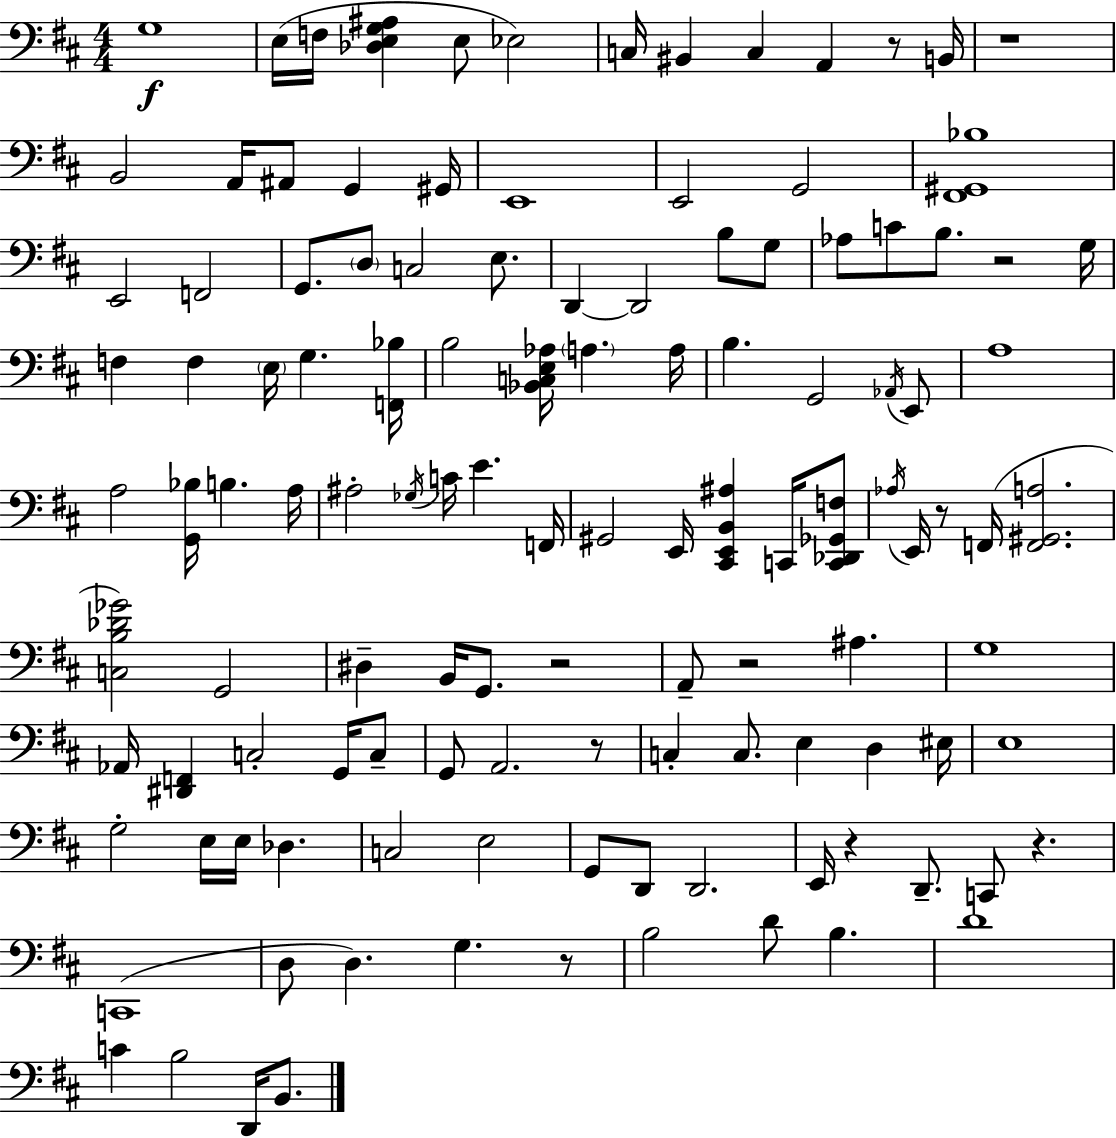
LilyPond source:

{
  \clef bass
  \numericTimeSignature
  \time 4/4
  \key d \major
  g1\f | e16( f16 <des e g ais>4 e8 ees2) | c16 bis,4 c4 a,4 r8 b,16 | r1 | \break b,2 a,16 ais,8 g,4 gis,16 | e,1 | e,2 g,2 | <fis, gis, bes>1 | \break e,2 f,2 | g,8. \parenthesize d8 c2 e8. | d,4~ d,2 b8 g8 | aes8 c'8 b8. r2 g16 | \break f4 f4 \parenthesize e16 g4. <f, bes>16 | b2 <bes, c e aes>16 \parenthesize a4. a16 | b4. g,2 \acciaccatura { aes,16 } e,8 | a1 | \break a2 <g, bes>16 b4. a16 | ais2-. \acciaccatura { ges16 } c'16 e'4. f,16 | gis,2 e,16 <cis, e, b, ais>4 c,16 <c, des, ges, f>8 | \acciaccatura { aes16 } e,16 r8 f,16( <f, gis, a>2. | \break <c b des' ges'>2) g,2 | dis4-- b,16 g,8. r2 | a,8-- r2 ais4. | g1 | \break aes,16 <dis, f,>4 c2-. g,16 c8-- | g,8 a,2. r8 | c4-. c8. e4 d4 eis16 | e1 | \break g2-. e16 e16 des4. | c2 e2 | g,8 d,8 d,2. | e,16 r4 d,8.-- c,8 r4. | \break c,1( | d8 d4.) g4. r8 | b2 d'8 b4. | d'1 | \break c'4 b2 d,16 b,8. | \bar "|."
}